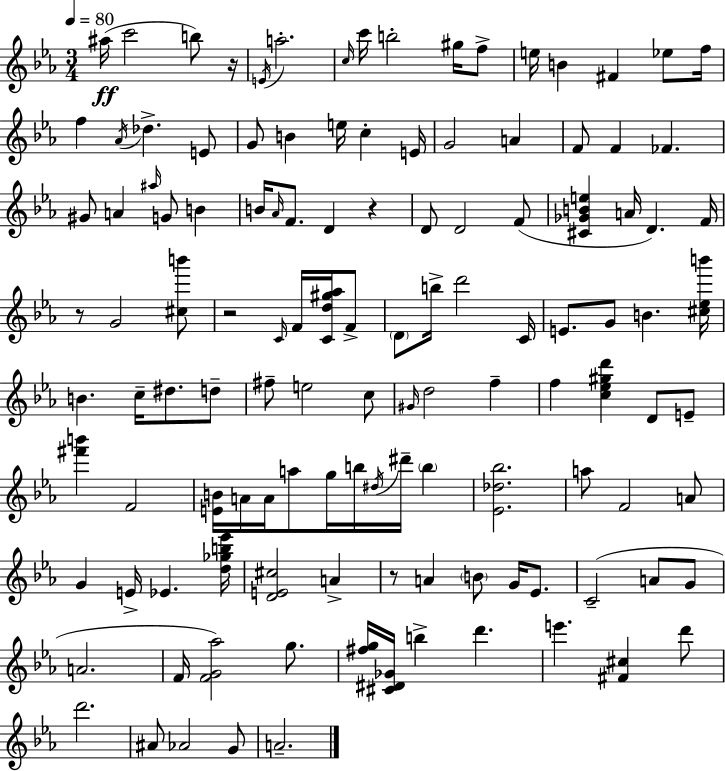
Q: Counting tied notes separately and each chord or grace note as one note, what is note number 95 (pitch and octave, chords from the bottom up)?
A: A4